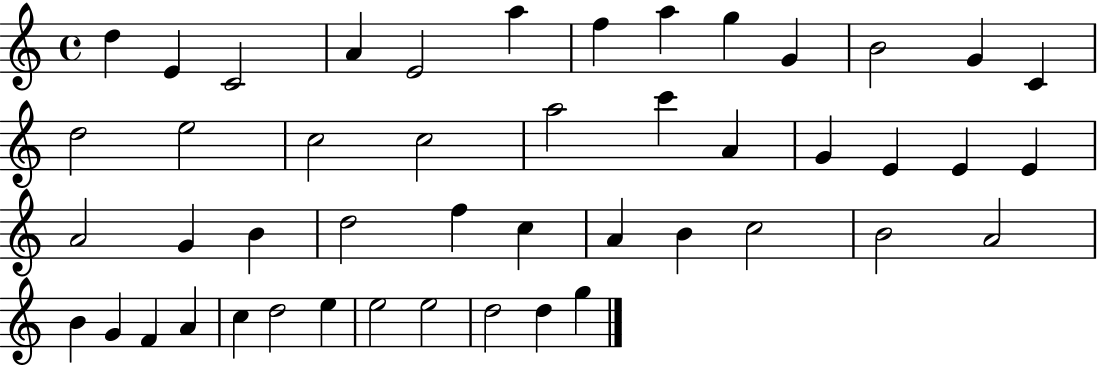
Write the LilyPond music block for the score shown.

{
  \clef treble
  \time 4/4
  \defaultTimeSignature
  \key c \major
  d''4 e'4 c'2 | a'4 e'2 a''4 | f''4 a''4 g''4 g'4 | b'2 g'4 c'4 | \break d''2 e''2 | c''2 c''2 | a''2 c'''4 a'4 | g'4 e'4 e'4 e'4 | \break a'2 g'4 b'4 | d''2 f''4 c''4 | a'4 b'4 c''2 | b'2 a'2 | \break b'4 g'4 f'4 a'4 | c''4 d''2 e''4 | e''2 e''2 | d''2 d''4 g''4 | \break \bar "|."
}